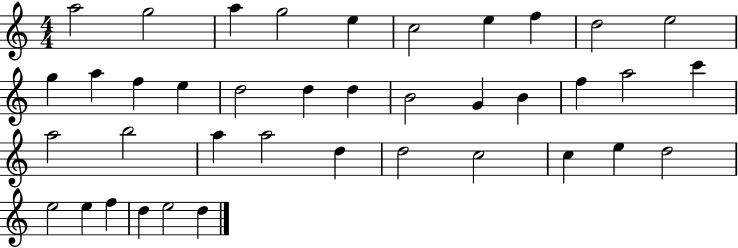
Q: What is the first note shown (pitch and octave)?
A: A5